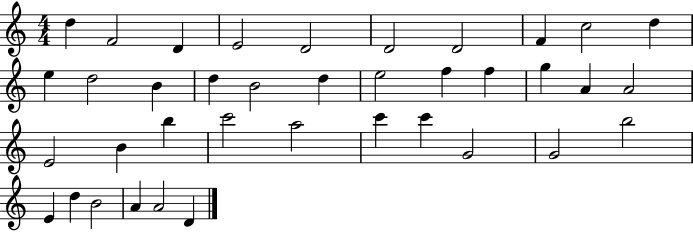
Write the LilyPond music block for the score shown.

{
  \clef treble
  \numericTimeSignature
  \time 4/4
  \key c \major
  d''4 f'2 d'4 | e'2 d'2 | d'2 d'2 | f'4 c''2 d''4 | \break e''4 d''2 b'4 | d''4 b'2 d''4 | e''2 f''4 f''4 | g''4 a'4 a'2 | \break e'2 b'4 b''4 | c'''2 a''2 | c'''4 c'''4 g'2 | g'2 b''2 | \break e'4 d''4 b'2 | a'4 a'2 d'4 | \bar "|."
}